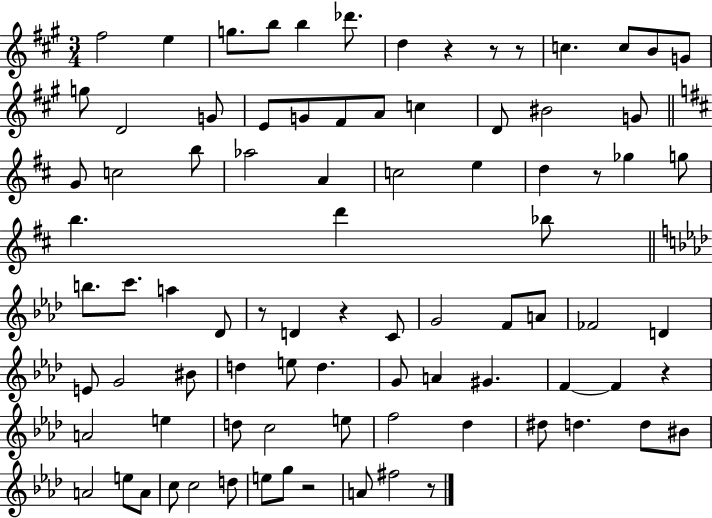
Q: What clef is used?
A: treble